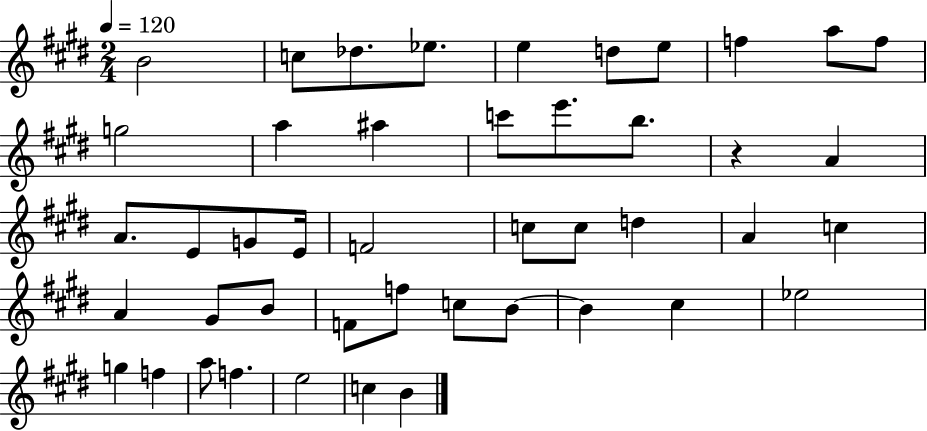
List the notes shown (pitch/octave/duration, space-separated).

B4/h C5/e Db5/e. Eb5/e. E5/q D5/e E5/e F5/q A5/e F5/e G5/h A5/q A#5/q C6/e E6/e. B5/e. R/q A4/q A4/e. E4/e G4/e E4/s F4/h C5/e C5/e D5/q A4/q C5/q A4/q G#4/e B4/e F4/e F5/e C5/e B4/e B4/q C#5/q Eb5/h G5/q F5/q A5/e F5/q. E5/h C5/q B4/q